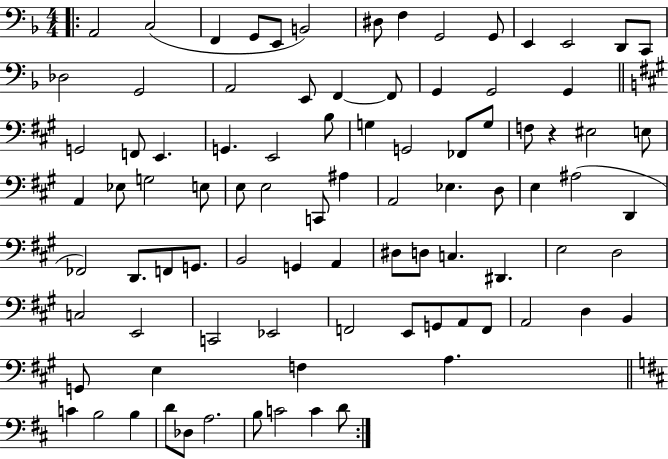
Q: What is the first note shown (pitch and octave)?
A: A2